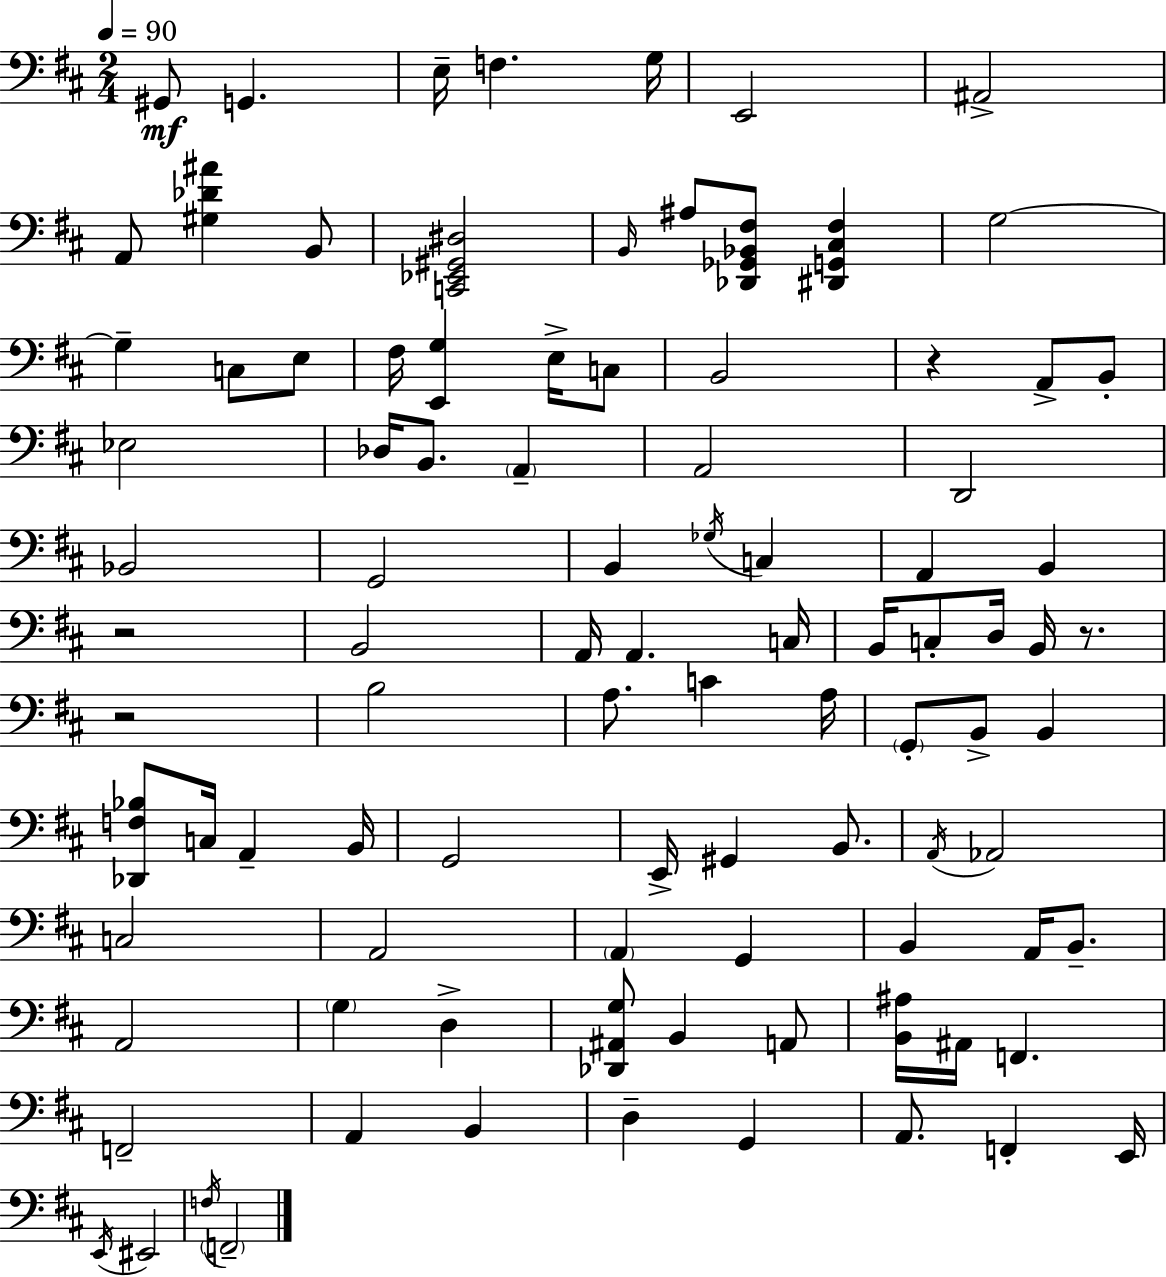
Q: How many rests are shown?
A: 4